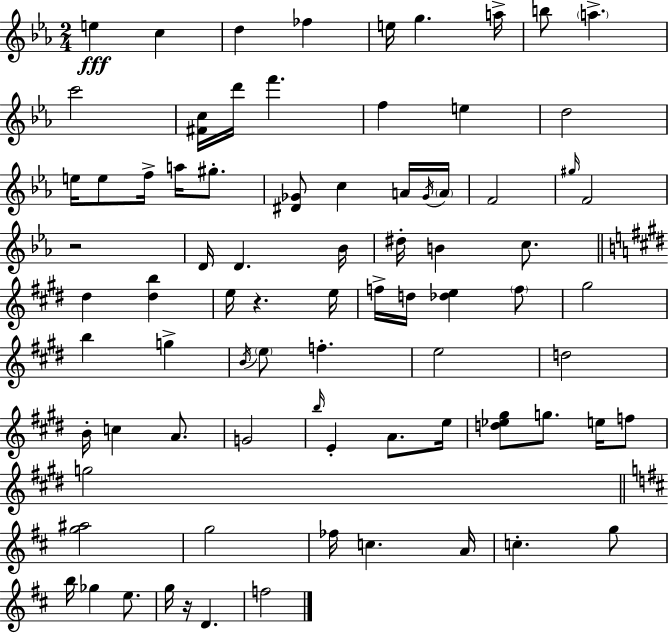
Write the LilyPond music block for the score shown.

{
  \clef treble
  \numericTimeSignature
  \time 2/4
  \key c \minor
  e''4\fff c''4 | d''4 fes''4 | e''16 g''4. a''16-> | b''8 \parenthesize a''4.-> | \break c'''2 | <fis' c''>16 d'''16 f'''4. | f''4 e''4 | d''2 | \break e''16 e''8 f''16-> a''16 gis''8.-. | <dis' ges'>8 c''4 a'16 \acciaccatura { ges'16 } \parenthesize a'16 | f'2 | \grace { gis''16 } f'2 | \break r2 | d'16 d'4. bes'16 | dis''16-. b'4 c''8. | \bar "||" \break \key e \major dis''4 <dis'' b''>4 | e''16 r4. e''16 | f''16-> d''16 <des'' e''>4 \parenthesize f''8 | gis''2 | \break b''4 g''4-> | \acciaccatura { b'16 } \parenthesize e''8 f''4.-. | e''2 | d''2 | \break b'16-. c''4 a'8. | g'2 | \grace { b''16 } e'4-. a'8. e''16 | <d'' ees'' gis''>8 g''8. e''16 f''8 | \break g''2 | \bar "||" \break \key b \minor <g'' ais''>2 | g''2 | fes''16 c''4. a'16 | c''4.-. g''8 | \break b''16 ges''4 e''8. | g''16 r16 d'4. | f''2 | \bar "|."
}